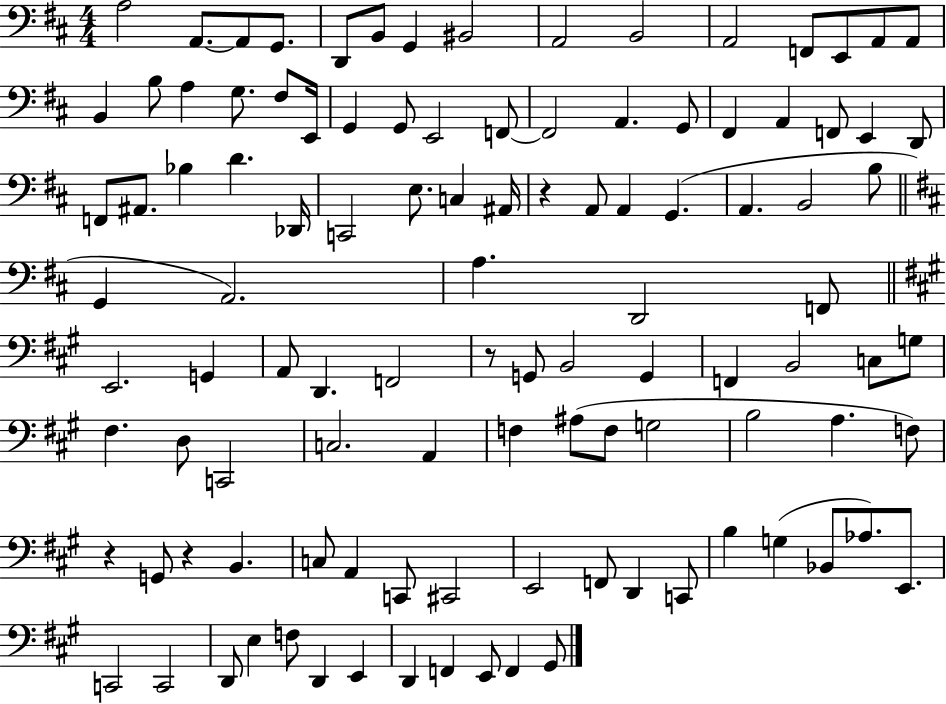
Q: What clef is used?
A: bass